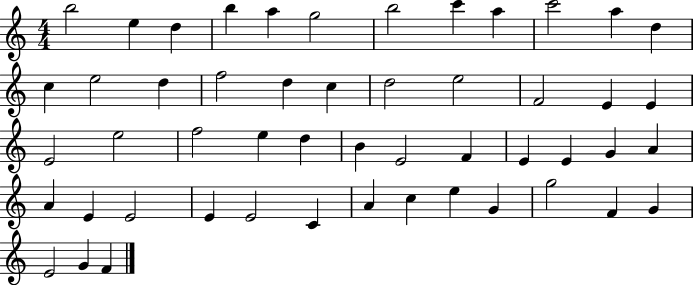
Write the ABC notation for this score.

X:1
T:
M:4/4
L:1/8
K:C
b4 e2 d2 | b2 a2 g4 | b4 c'2 a2 | c'4 a2 d2 |
c2 e4 d2 | f4 d2 c2 | d4 e4 | F4 E2 E2 |
E4 e4 | f4 e2 d2 | B2 E4 F2 | E2 E2 G2 A2 |
A2 E2 E4 | E2 E4 C2 | A2 c2 e2 G2 | g4 F2 G2 |
E4 G2 F2 |]